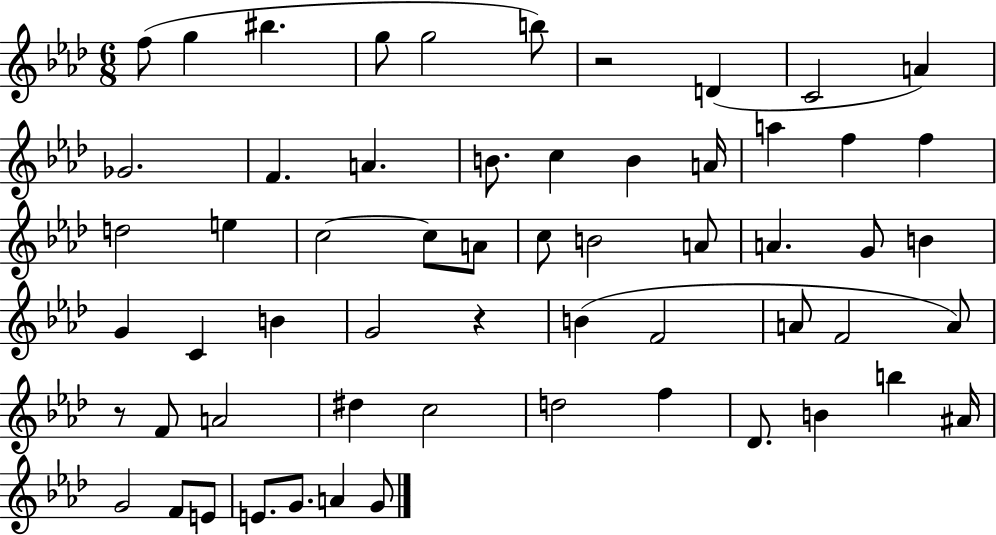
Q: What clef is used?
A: treble